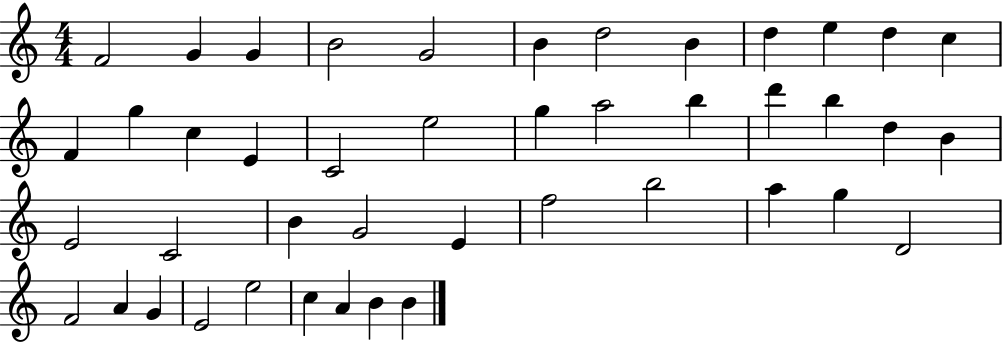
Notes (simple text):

F4/h G4/q G4/q B4/h G4/h B4/q D5/h B4/q D5/q E5/q D5/q C5/q F4/q G5/q C5/q E4/q C4/h E5/h G5/q A5/h B5/q D6/q B5/q D5/q B4/q E4/h C4/h B4/q G4/h E4/q F5/h B5/h A5/q G5/q D4/h F4/h A4/q G4/q E4/h E5/h C5/q A4/q B4/q B4/q